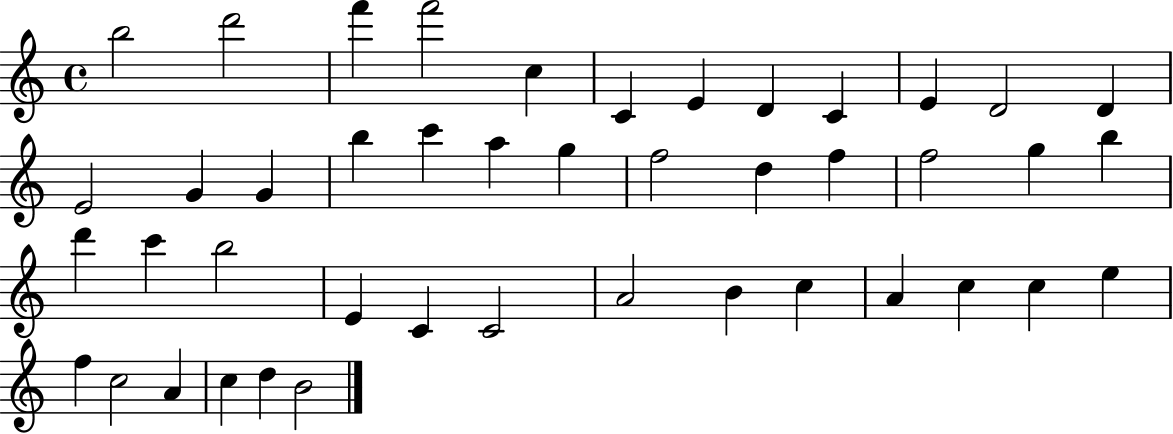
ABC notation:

X:1
T:
M:C
L:1/8
K:C
b4 d'4 | f'2 f'4 c2 | C2 E2 D2 C2 | E2 D4 D2 |
E4 G2 G2 | b2 c'2 a2 g2 | f4 d2 f2 | f4 g2 b2 |
d'2 c'2 b4 | E2 C2 C4 | A4 B2 c2 | A2 c2 c2 e2 |
f2 c4 A2 | c2 d2 B4 |]